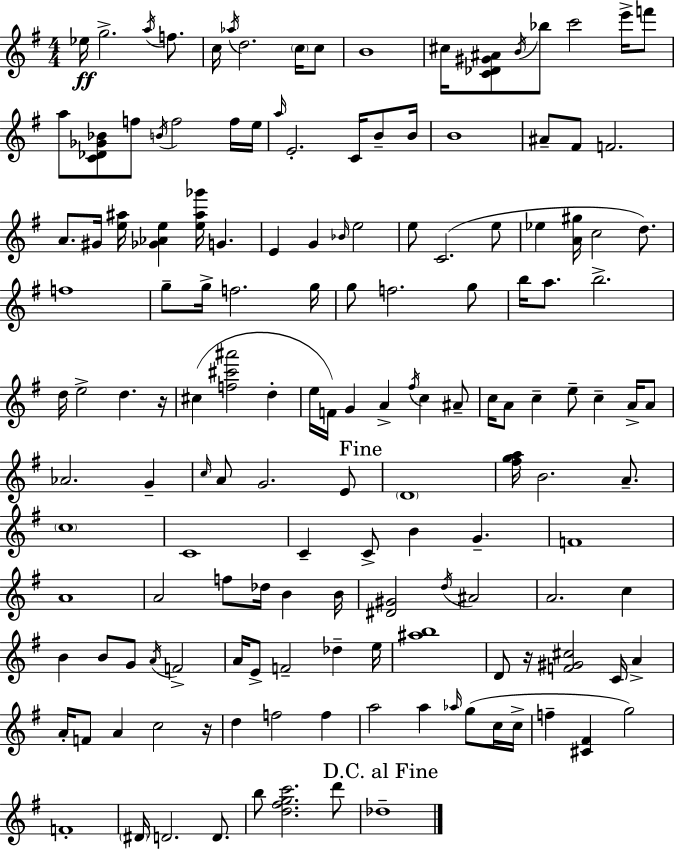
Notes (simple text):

Eb5/s G5/h. {A5/s} F5/e. C5/s {Ab5/s} D5/h. C5/s C5/e B4/w C#5/s [C4,Db4,G#4,A#4]/e {B4/s} Bb5/e C6/h E6/s F6/e A5/e [C4,Db4,Gb4,Bb4]/e F5/e {B4/s} F5/h F5/s E5/s {A5/s} E4/h. C4/s B4/e B4/s B4/w A#4/e F#4/e F4/h. A4/e. G#4/s [E5,A#5]/s [Gb4,Ab4,E5]/q [E5,A#5,Gb6]/s G4/q. E4/q G4/q {Bb4/s} E5/h E5/e C4/h. E5/e Eb5/q [A4,G#5]/s C5/h D5/e. F5/w G5/e G5/s F5/h. G5/s G5/e F5/h. G5/e B5/s A5/e. B5/h. D5/s E5/h D5/q. R/s C#5/q [F5,C#6,A#6]/h D5/q E5/s F4/s G4/q A4/q {F#5/s} C5/q A#4/e C5/s A4/e C5/q E5/e C5/q A4/s A4/e Ab4/h. G4/q {C5/s} A4/e G4/h. E4/e D4/w [F#5,G5,A5]/s B4/h. A4/e. C5/w C4/w C4/q C4/e B4/q G4/q. F4/w A4/w A4/h F5/e Db5/s B4/q B4/s [D#4,G#4]/h {D5/s} A#4/h A4/h. C5/q B4/q B4/e G4/e {A4/s} F4/h A4/s E4/e F4/h Db5/q E5/s [A#5,B5]/w D4/e R/s [F4,G#4,C#5]/h C4/s A4/q A4/s F4/e A4/q C5/h R/s D5/q F5/h F5/q A5/h A5/q {Ab5/s} G5/e C5/s C5/s F5/q [C#4,F#4]/q G5/h F4/w D#4/s D4/h. D4/e. B5/e [D5,F#5,G5,C6]/h. D6/e Db5/w